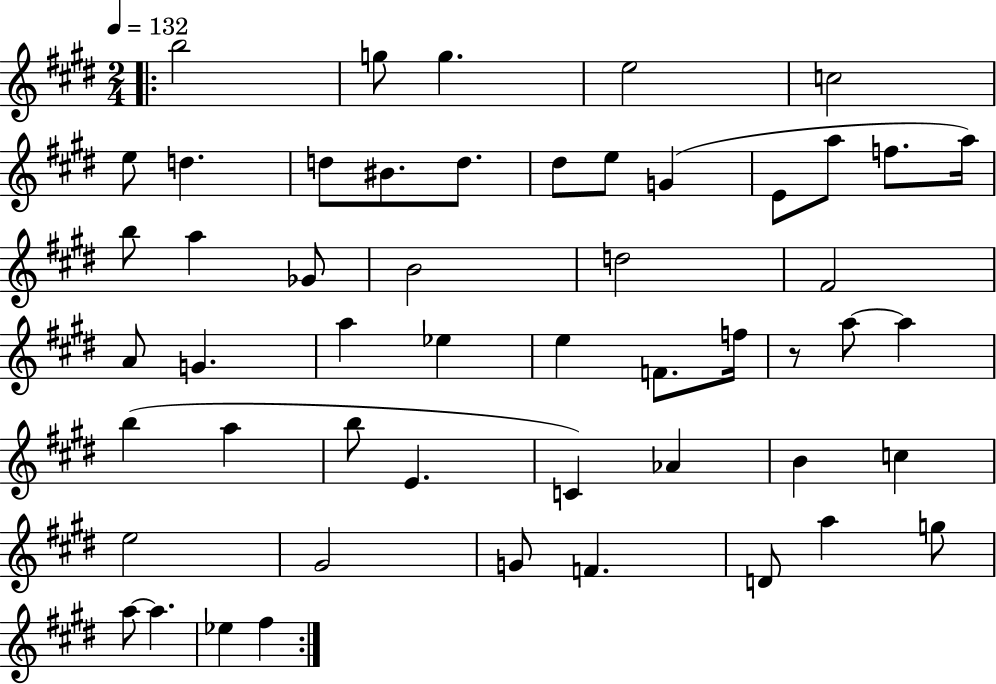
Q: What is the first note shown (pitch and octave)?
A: B5